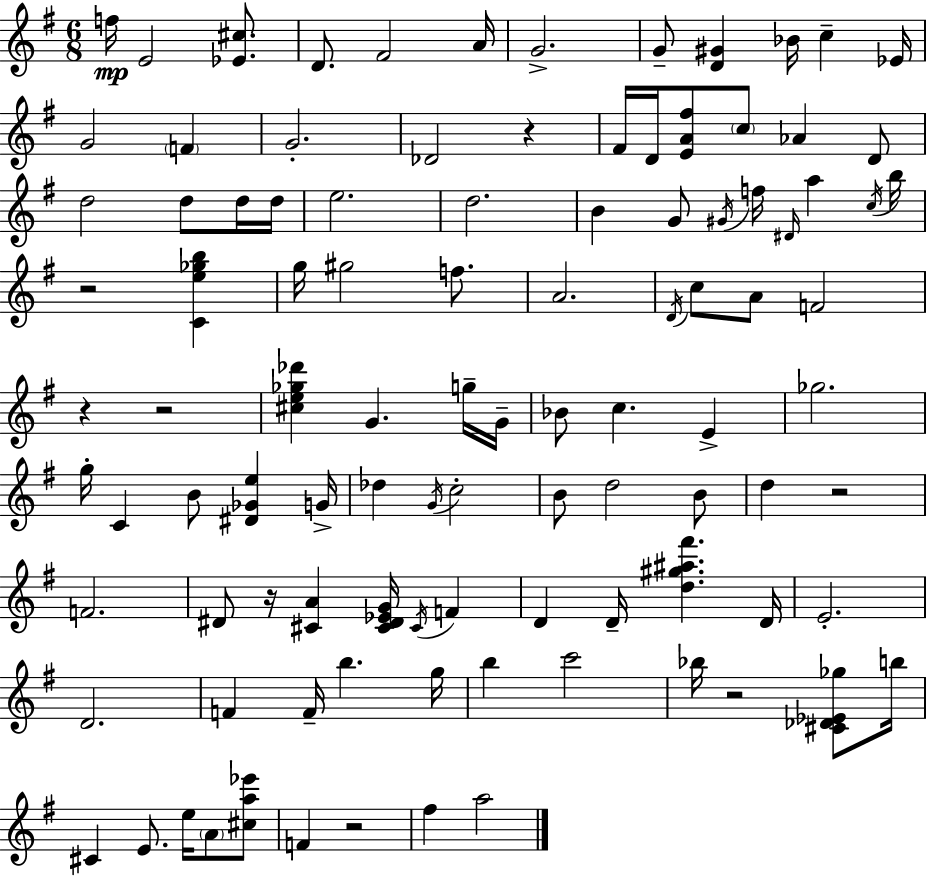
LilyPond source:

{
  \clef treble
  \numericTimeSignature
  \time 6/8
  \key e \minor
  f''16\mp e'2 <ees' cis''>8. | d'8. fis'2 a'16 | g'2.-> | g'8-- <d' gis'>4 bes'16 c''4-- ees'16 | \break g'2 \parenthesize f'4 | g'2.-. | des'2 r4 | fis'16 d'16 <e' a' fis''>8 \parenthesize c''8 aes'4 d'8 | \break d''2 d''8 d''16 d''16 | e''2. | d''2. | b'4 g'8 \acciaccatura { gis'16 } f''16 \grace { dis'16 } a''4 \acciaccatura { c''16 } b''16 | \break r2 <c' e'' ges'' b''>4 | g''16 gis''2 f''8. | a'2. | \acciaccatura { d'16 } c''8 a'8 f'2 | \break r4 r2 | <cis'' e'' ges'' des'''>4 g'4. g''16-- g'16-- | bes'8 c''4. e'4-> | ges''2. | \break g''16-. c'4 b'8 <dis' ges' e''>4 g'16-> | des''4 \acciaccatura { g'16 } c''2-. | b'8 d''2 b'8 | d''4 r2 | \break f'2. | dis'8 r16 <cis' a'>4 <cis' dis' ees' g'>16 \acciaccatura { cis'16 } f'4 | d'4 d'16-- <d'' gis'' ais'' fis'''>4. d'16 | e'2.-. | \break d'2. | f'4 f'16-- b''4. g''16 | b''4 c'''2 | bes''16 r2 <cis' des' ees' ges''>8 b''16 | \break cis'4 e'8. e''16 \parenthesize a'8 <cis'' a'' ees'''>8 | f'4 r2 | fis''4 a''2 | \bar "|."
}